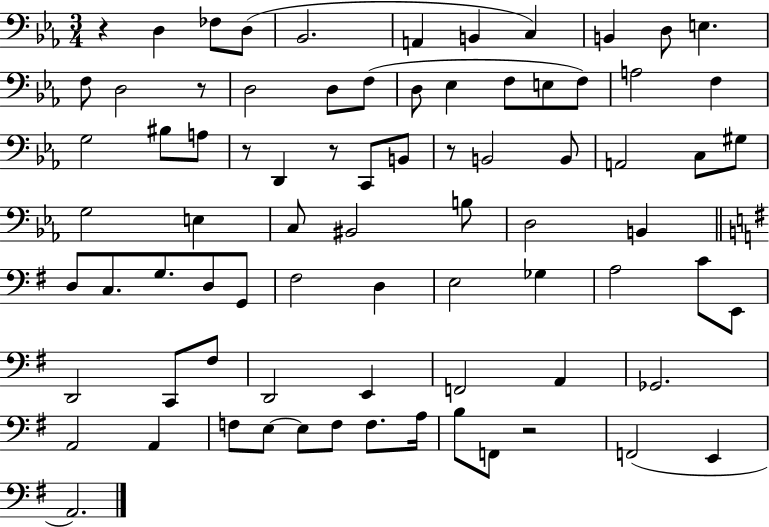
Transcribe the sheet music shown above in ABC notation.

X:1
T:
M:3/4
L:1/8
K:Eb clef=bass
z2 D,2 _F, (D, | B,,6 | =A,,2 =B,,2 C,2) | =B,,2 D, =E,3 |
F, D,4 z | D,4 D, (F, | D, E,2 F, =E, F,) | =A,4 F,2 |
G,4 ^B, =A, | z D,,2 z C,, =B,, | z =B,,4 =B,, | =A,,4 C, ^G, |
G,4 =E,2 | C, ^B,,4 =B, | D,4 =B,,2 ||
K:G clef=bass
D, C,3/2 G,3/2 D, G,, | F,4 D,2 | E,4 _G,2 | A,4 C E,, |
D,,4 C,, F, | D,,4 E,,2 | =F,,4 A,,2 | _G,,6 |
A,,4 A,,2 | =F, E,- E, =F, =F,3/2 A,/2 | B, =F,, z4 | (=F,,4 E,,2 |
A,,6) |]